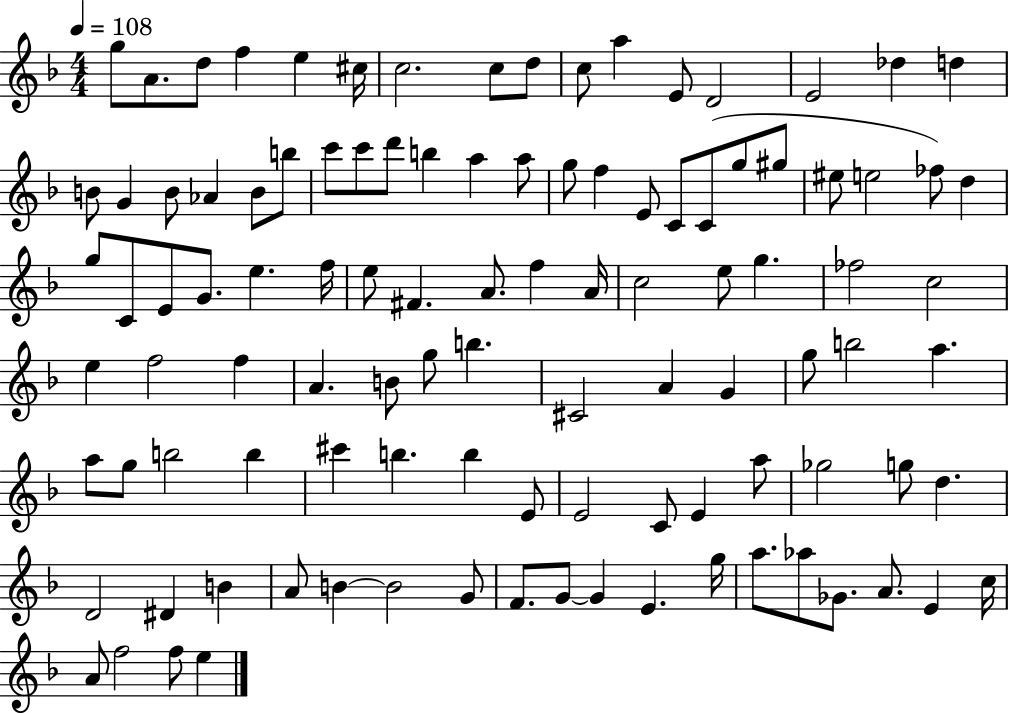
G5/e A4/e. D5/e F5/q E5/q C#5/s C5/h. C5/e D5/e C5/e A5/q E4/e D4/h E4/h Db5/q D5/q B4/e G4/q B4/e Ab4/q B4/e B5/e C6/e C6/e D6/e B5/q A5/q A5/e G5/e F5/q E4/e C4/e C4/e G5/e G#5/e E#5/e E5/h Fb5/e D5/q G5/e C4/e E4/e G4/e. E5/q. F5/s E5/e F#4/q. A4/e. F5/q A4/s C5/h E5/e G5/q. Fb5/h C5/h E5/q F5/h F5/q A4/q. B4/e G5/e B5/q. C#4/h A4/q G4/q G5/e B5/h A5/q. A5/e G5/e B5/h B5/q C#6/q B5/q. B5/q E4/e E4/h C4/e E4/q A5/e Gb5/h G5/e D5/q. D4/h D#4/q B4/q A4/e B4/q B4/h G4/e F4/e. G4/e G4/q E4/q. G5/s A5/e. Ab5/e Gb4/e. A4/e. E4/q C5/s A4/e F5/h F5/e E5/q